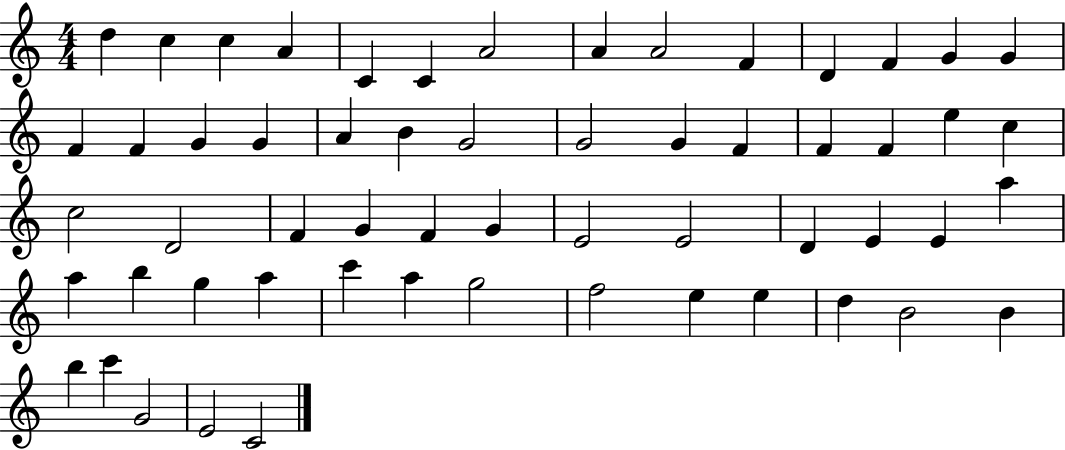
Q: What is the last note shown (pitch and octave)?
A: C4